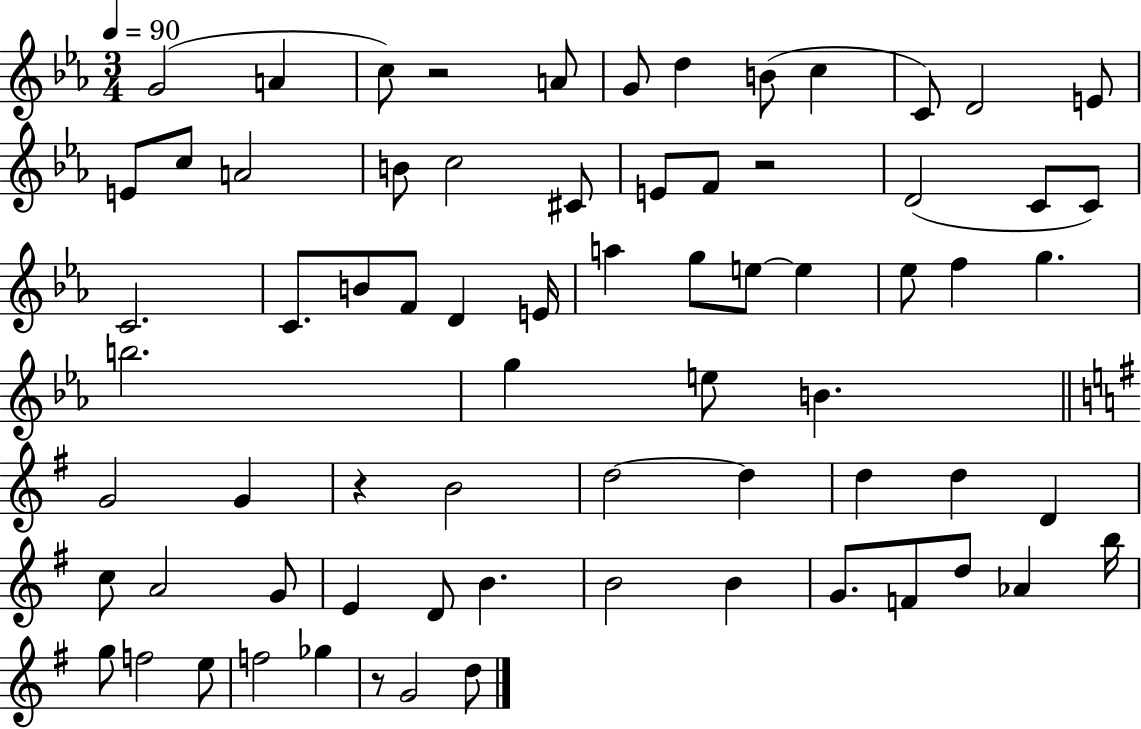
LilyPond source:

{
  \clef treble
  \numericTimeSignature
  \time 3/4
  \key ees \major
  \tempo 4 = 90
  g'2( a'4 | c''8) r2 a'8 | g'8 d''4 b'8( c''4 | c'8) d'2 e'8 | \break e'8 c''8 a'2 | b'8 c''2 cis'8 | e'8 f'8 r2 | d'2( c'8 c'8) | \break c'2. | c'8. b'8 f'8 d'4 e'16 | a''4 g''8 e''8~ e''4 | ees''8 f''4 g''4. | \break b''2. | g''4 e''8 b'4. | \bar "||" \break \key e \minor g'2 g'4 | r4 b'2 | d''2~ d''4 | d''4 d''4 d'4 | \break c''8 a'2 g'8 | e'4 d'8 b'4. | b'2 b'4 | g'8. f'8 d''8 aes'4 b''16 | \break g''8 f''2 e''8 | f''2 ges''4 | r8 g'2 d''8 | \bar "|."
}